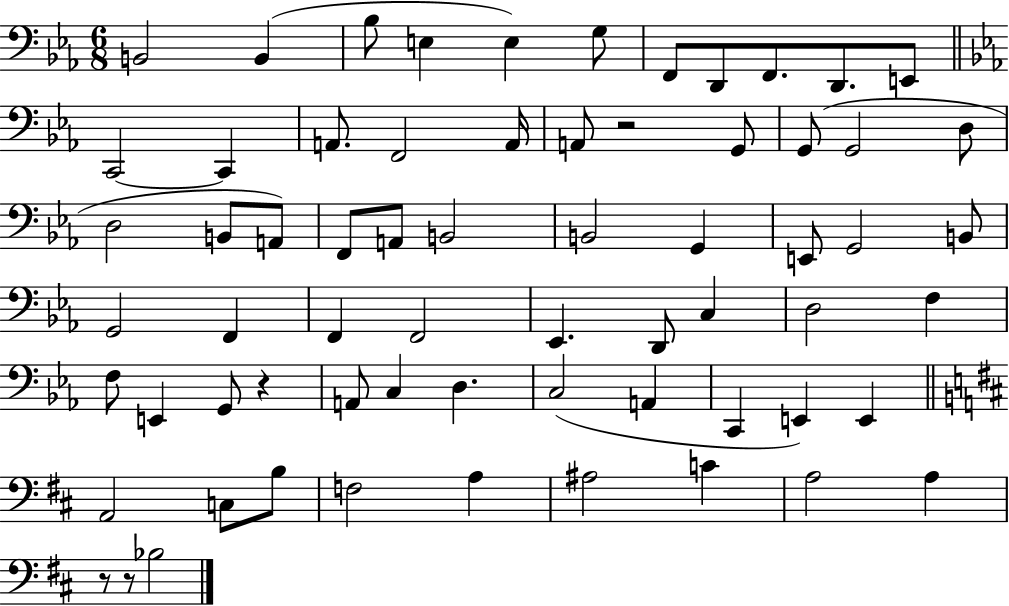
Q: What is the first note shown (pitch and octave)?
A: B2